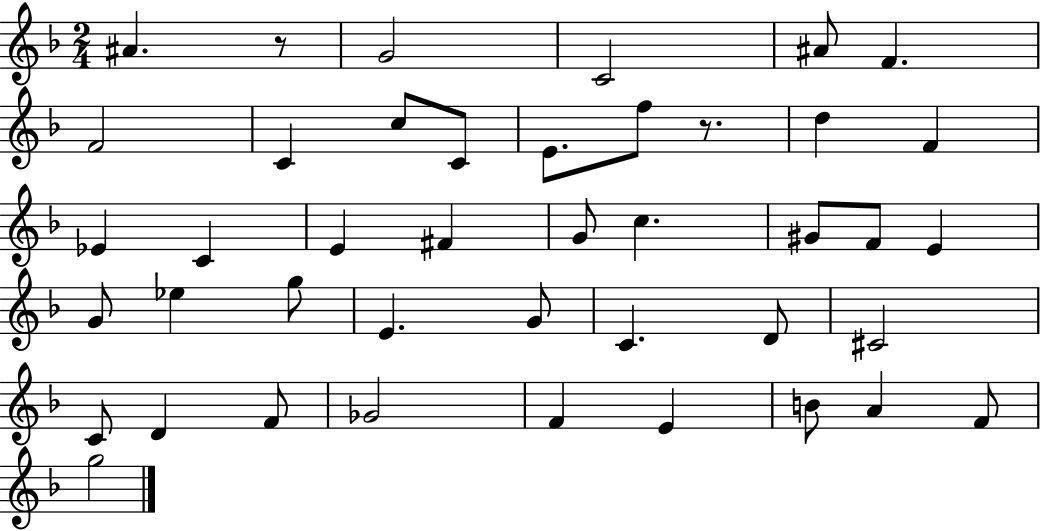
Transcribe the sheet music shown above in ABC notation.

X:1
T:
M:2/4
L:1/8
K:F
^A3 z | G4 | C4 | ^A F3 |
F4 | C2 c C | E3/2 f z3/2 | d2 F2 |
_E2 C2 | E2 ^F2 | G c3 | ^G F E2 |
G _e2 g | E3 G | C3 D | ^C4 |
C D2 F | _G4 | F2 E2 | =B A2 F |
g4 |]